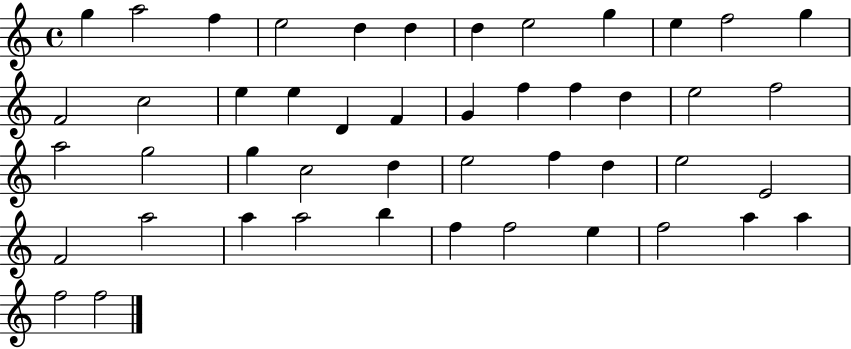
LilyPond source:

{
  \clef treble
  \time 4/4
  \defaultTimeSignature
  \key c \major
  g''4 a''2 f''4 | e''2 d''4 d''4 | d''4 e''2 g''4 | e''4 f''2 g''4 | \break f'2 c''2 | e''4 e''4 d'4 f'4 | g'4 f''4 f''4 d''4 | e''2 f''2 | \break a''2 g''2 | g''4 c''2 d''4 | e''2 f''4 d''4 | e''2 e'2 | \break f'2 a''2 | a''4 a''2 b''4 | f''4 f''2 e''4 | f''2 a''4 a''4 | \break f''2 f''2 | \bar "|."
}